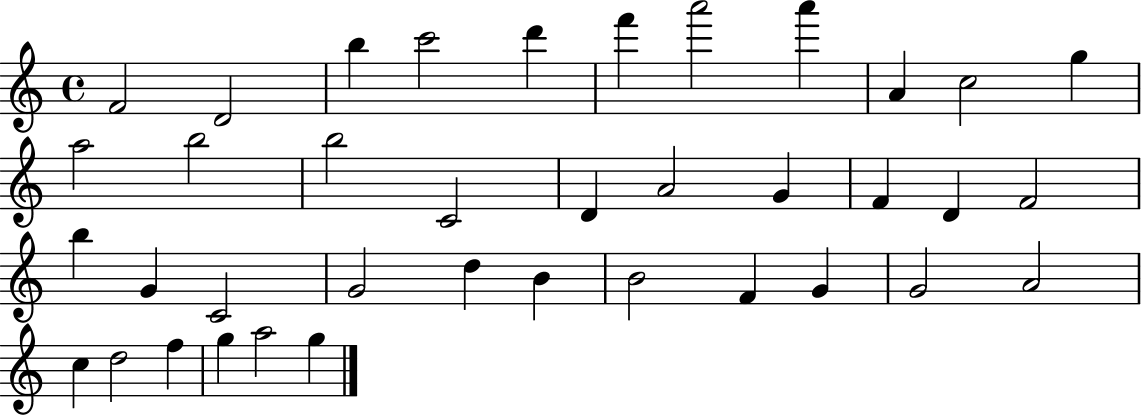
X:1
T:
M:C
L:1/8
K:C
F4 D4 | b2 c'4 d'2 | f'2 a'4 a'2 | A2 c4 g2 |
a4 b4 | b4 C4 | D2 A4 G2 | F2 D2 F4 |
b2 G2 C4 | G4 d2 B2 | B4 F2 G2 | G4 A4 |
c2 d4 f2 | g2 a4 g2 |]